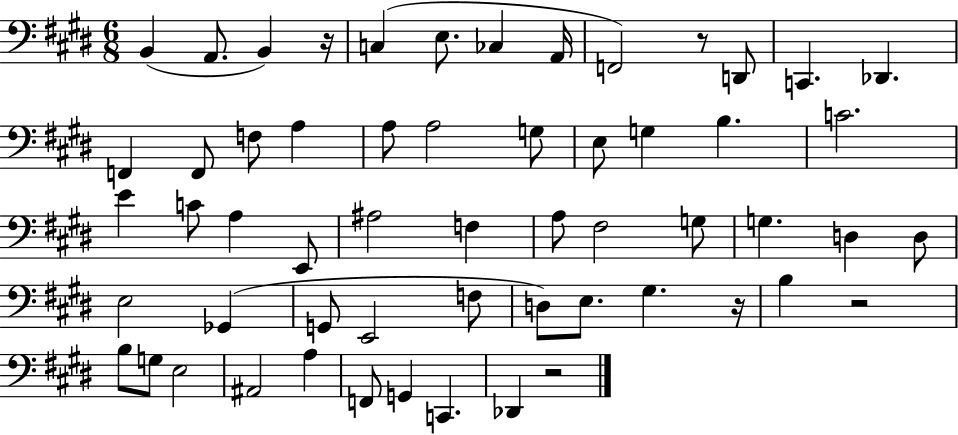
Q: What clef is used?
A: bass